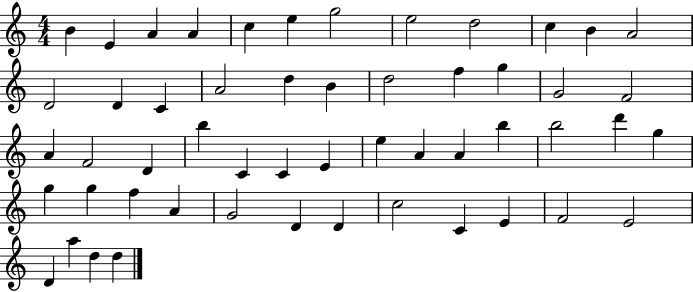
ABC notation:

X:1
T:
M:4/4
L:1/8
K:C
B2 E2 A2 A2 | c2 e2 g4 | e4 d4 | c2 B2 A4 |
D4 D2 C2 | A4 d2 B2 | d4 f2 g2 | G4 F4 |
A2 F4 D2 | b2 C2 C2 E2 | e2 A2 A2 b2 | b4 d'2 g2 |
g2 g2 f2 A2 | G4 D2 D2 | c4 C2 E2 | F4 E4 |
D2 a2 d2 d2 |]